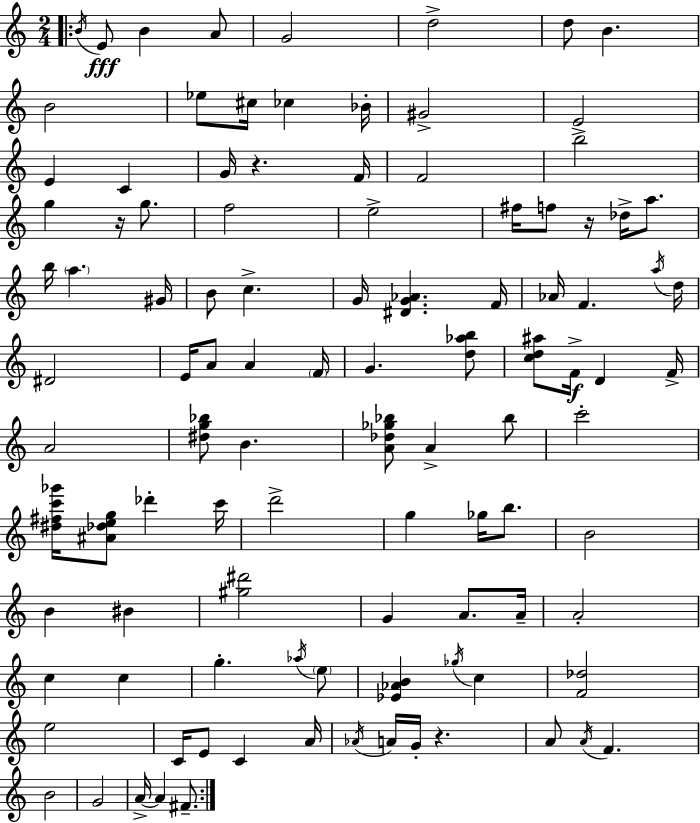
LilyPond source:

{
  \clef treble
  \numericTimeSignature
  \time 2/4
  \key a \minor
  \repeat volta 2 { \bar ".|:" \acciaccatura { b'16 }\fff e'8 b'4 a'8 | g'2 | d''2-> | d''8 b'4. | \break b'2 | ees''8 cis''16 ces''4 bes'16-. | gis'2-> | e'2-> | \break e'4 c'4 | g'16 r4. f'16 | f'2 | b''2 | \break g''4 r16 g''8. | f''2 | e''2-> | fis''16 f''8 r16 des''16-> a''8. | \break b''16 \parenthesize a''4. gis'16 | b'8 c''4.-> | g'16 <dis' g' aes'>4. f'16 | aes'16 f'4. \acciaccatura { a''16 } d''16 | \break dis'2 | e'16 a'8 a'4 \parenthesize f'16 | g'4. <d'' aes'' b''>8 | <c'' d'' ais''>8 f'16->\f d'4 f'16-> | \break a'2 | <dis'' g'' bes''>8 b'4. | <a' des'' ges'' bes''>8 a'4-> bes''8 | c'''2-. | \break <dis'' fis'' c''' ges'''>16 <ais' des'' e'' g''>8 des'''4-. c'''16 | d'''2-> | g''4 ges''16 b''8. | b'2 | \break b'4 bis'4 | <gis'' dis'''>2 | g'4 a'8. a'16-- | a'2-. | \break c''4 c''4 | g''4.-. \acciaccatura { aes''16 } \parenthesize e''8 | <ees' aes' b'>4 \acciaccatura { ges''16 } c''4 | <f' des''>2 | \break e''2 | c'16 e'8 c'4 a'16 | \acciaccatura { aes'16 } a'16 g'16-. r4. | a'8 \acciaccatura { a'16 } f'4. | \break b'2 | g'2 | a'16->~ a'4 fis'8.-- | }
}